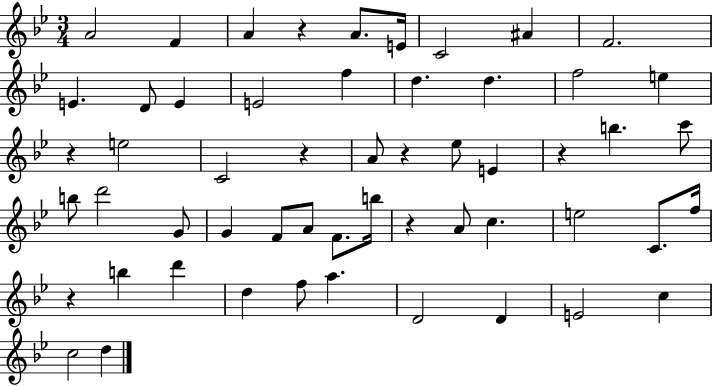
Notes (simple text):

A4/h F4/q A4/q R/q A4/e. E4/s C4/h A#4/q F4/h. E4/q. D4/e E4/q E4/h F5/q D5/q. D5/q. F5/h E5/q R/q E5/h C4/h R/q A4/e R/q Eb5/e E4/q R/q B5/q. C6/e B5/e D6/h G4/e G4/q F4/e A4/e F4/e. B5/s R/q A4/e C5/q. E5/h C4/e. F5/s R/q B5/q D6/q D5/q F5/e A5/q. D4/h D4/q E4/h C5/q C5/h D5/q